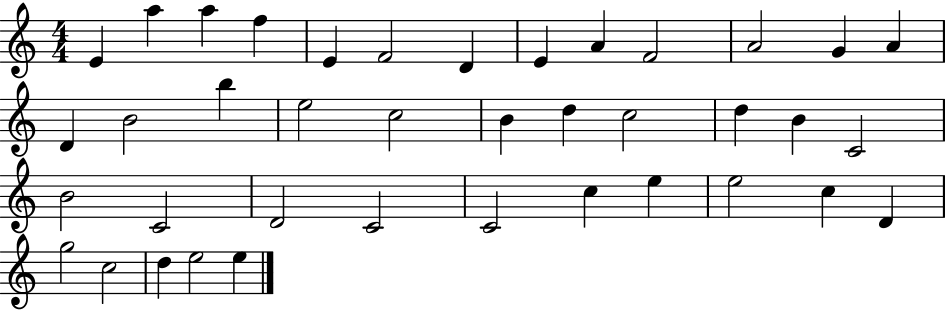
X:1
T:
M:4/4
L:1/8
K:C
E2 a2 a2 f2 | E2 F4 D2 | E2 A2 F4 | A4 G2 A2 |
D2 B4 b2 | e4 c4 | B2 d2 c4 | d2 B2 C4 |
B4 C4 | D4 C4 | C4 c2 e2 | e4 c2 D2 |
g4 c4 | d2 e4 e2 |]